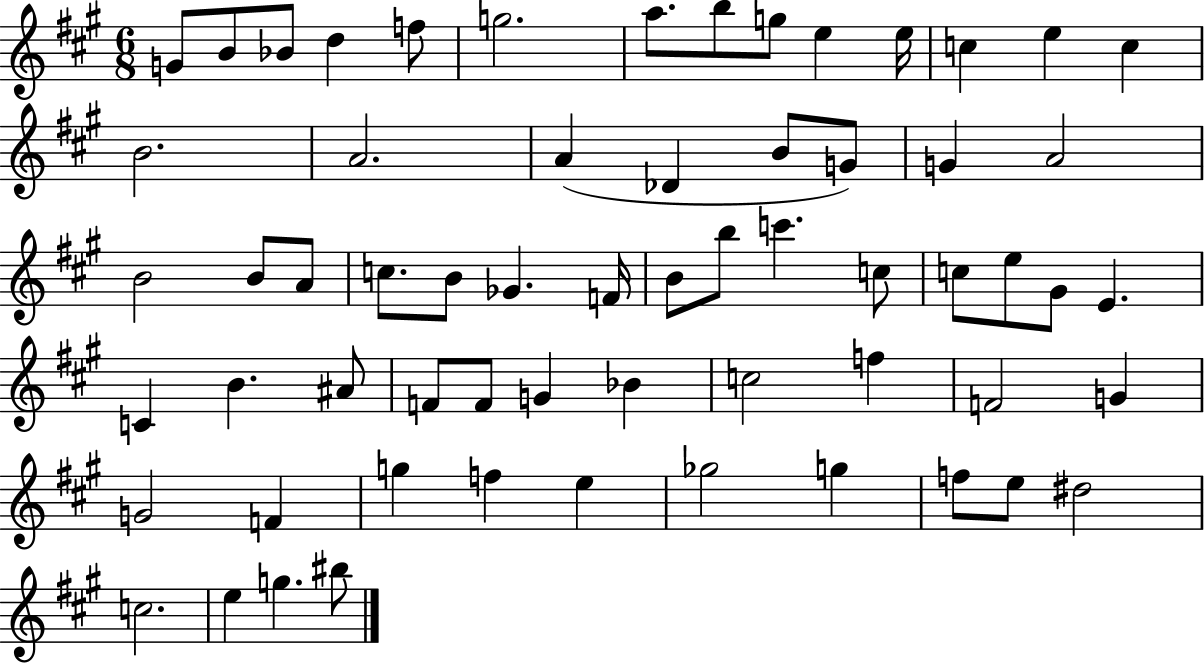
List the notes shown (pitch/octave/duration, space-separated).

G4/e B4/e Bb4/e D5/q F5/e G5/h. A5/e. B5/e G5/e E5/q E5/s C5/q E5/q C5/q B4/h. A4/h. A4/q Db4/q B4/e G4/e G4/q A4/h B4/h B4/e A4/e C5/e. B4/e Gb4/q. F4/s B4/e B5/e C6/q. C5/e C5/e E5/e G#4/e E4/q. C4/q B4/q. A#4/e F4/e F4/e G4/q Bb4/q C5/h F5/q F4/h G4/q G4/h F4/q G5/q F5/q E5/q Gb5/h G5/q F5/e E5/e D#5/h C5/h. E5/q G5/q. B#5/e